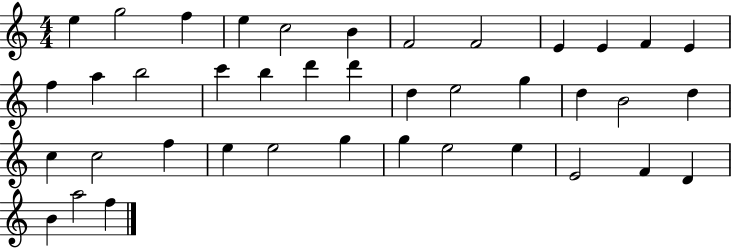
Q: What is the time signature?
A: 4/4